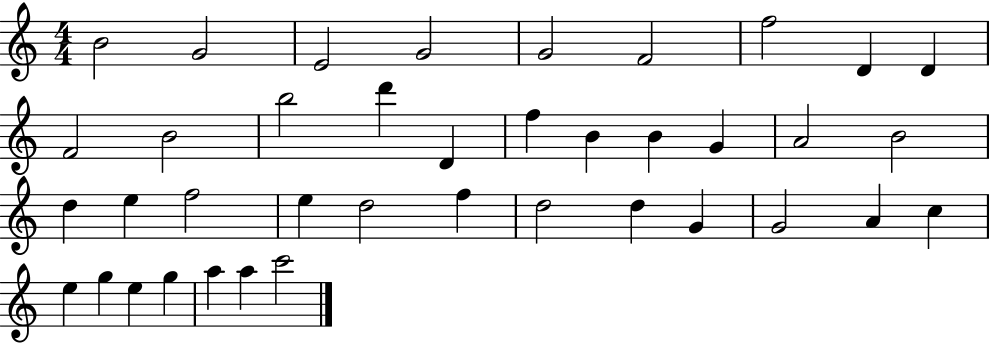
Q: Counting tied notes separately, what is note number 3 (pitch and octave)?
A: E4